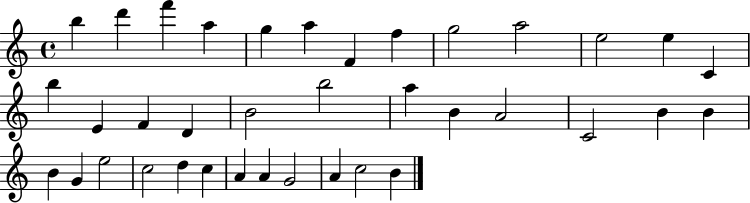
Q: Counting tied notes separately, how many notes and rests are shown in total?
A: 37